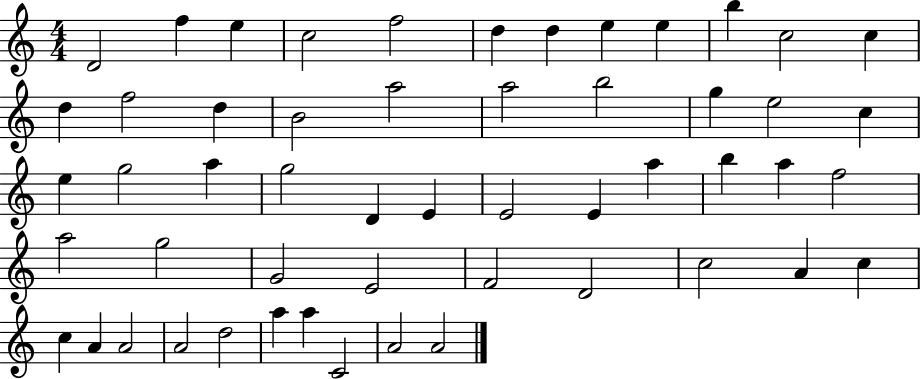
D4/h F5/q E5/q C5/h F5/h D5/q D5/q E5/q E5/q B5/q C5/h C5/q D5/q F5/h D5/q B4/h A5/h A5/h B5/h G5/q E5/h C5/q E5/q G5/h A5/q G5/h D4/q E4/q E4/h E4/q A5/q B5/q A5/q F5/h A5/h G5/h G4/h E4/h F4/h D4/h C5/h A4/q C5/q C5/q A4/q A4/h A4/h D5/h A5/q A5/q C4/h A4/h A4/h